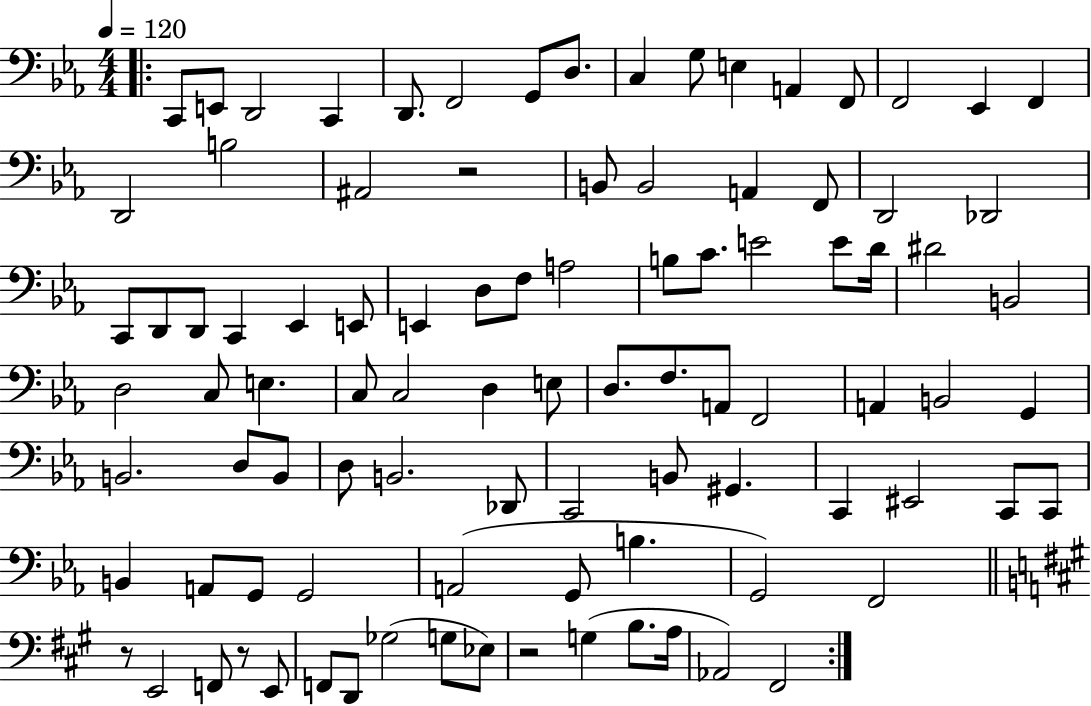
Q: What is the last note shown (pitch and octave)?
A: F#2